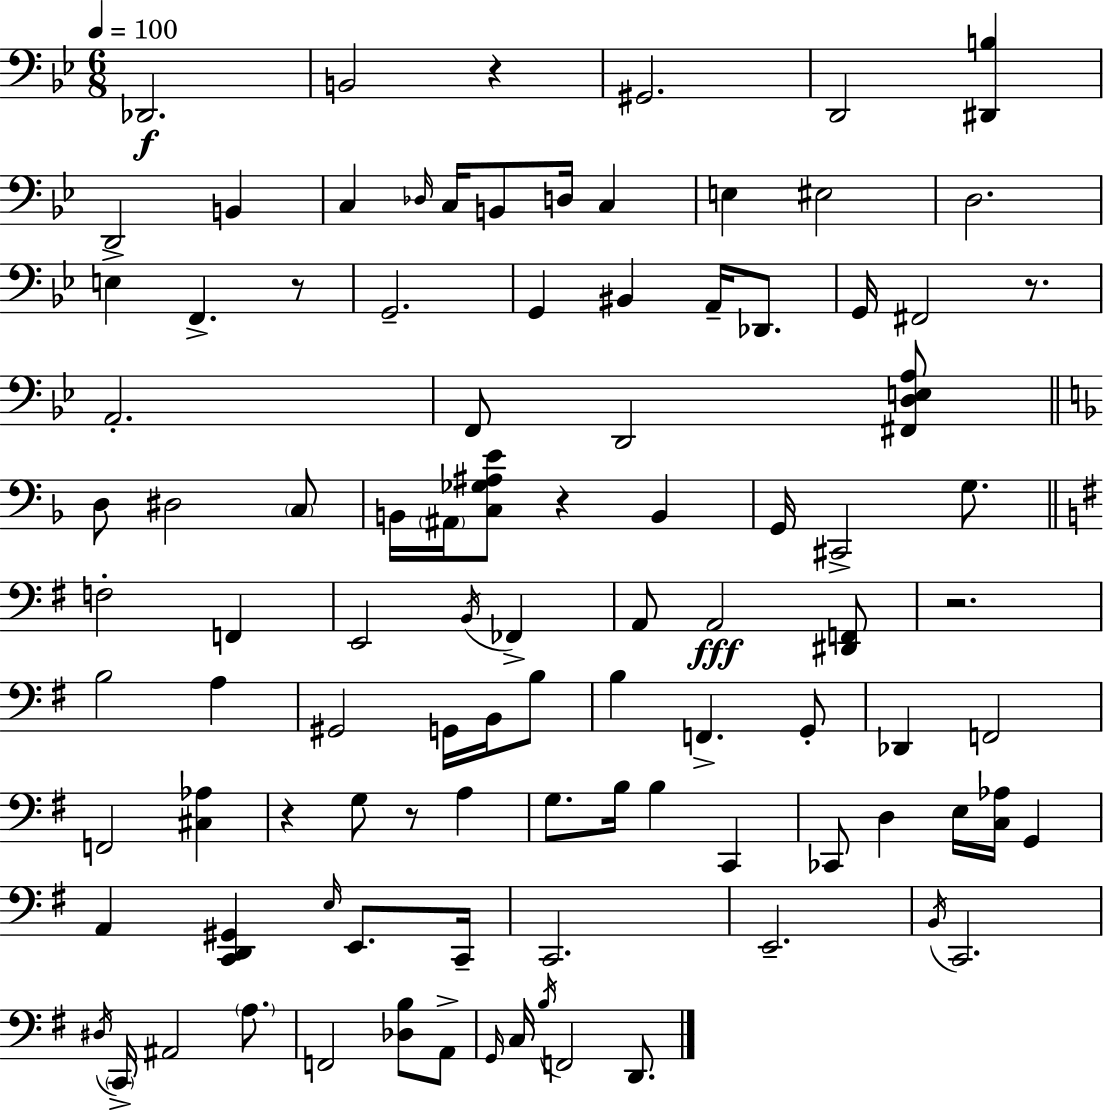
{
  \clef bass
  \numericTimeSignature
  \time 6/8
  \key bes \major
  \tempo 4 = 100
  des,2.\f | b,2 r4 | gis,2. | d,2 <dis, b>4 | \break d,2 b,4 | c4 \grace { des16 } c16 b,8 d16 c4 | e4 eis2 | d2. | \break e4-> f,4.-> r8 | g,2.-- | g,4 bis,4 a,16-- des,8. | g,16 fis,2 r8. | \break a,2.-. | f,8 d,2 <fis, d e a>8 | \bar "||" \break \key d \minor d8 dis2 \parenthesize c8 | b,16 \parenthesize ais,16 <c ges ais e'>8 r4 b,4 | g,16 cis,2-> g8. | \bar "||" \break \key g \major f2-. f,4 | e,2 \acciaccatura { b,16 } fes,4-> | a,8 a,2\fff <dis, f,>8 | r2. | \break b2 a4 | gis,2 g,16 b,16 b8 | b4 f,4.-> g,8-. | des,4 f,2 | \break f,2 <cis aes>4 | r4 g8 r8 a4 | g8. b16 b4 c,4 | ces,8 d4 e16 <c aes>16 g,4 | \break a,4 <c, d, gis,>4 \grace { e16 } e,8. c,16-- | c,2. | e,2.-- | \acciaccatura { b,16 } c,2. | \break \acciaccatura { dis16 } \parenthesize c,16-> ais,2 \parenthesize a8. | f,2 <des b>8 a,8-> | \grace { g,16 } c16 \acciaccatura { b16 } f,2 d,8. | \bar "|."
}